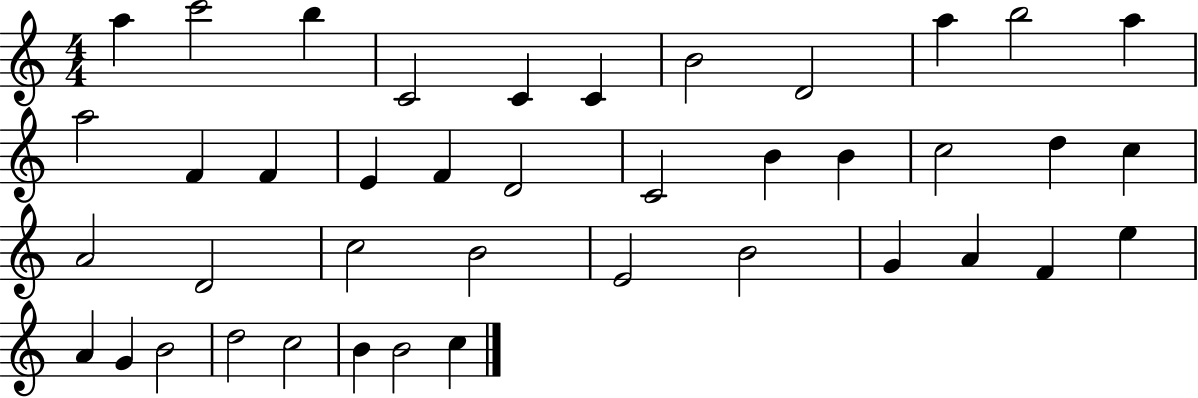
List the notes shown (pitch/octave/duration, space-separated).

A5/q C6/h B5/q C4/h C4/q C4/q B4/h D4/h A5/q B5/h A5/q A5/h F4/q F4/q E4/q F4/q D4/h C4/h B4/q B4/q C5/h D5/q C5/q A4/h D4/h C5/h B4/h E4/h B4/h G4/q A4/q F4/q E5/q A4/q G4/q B4/h D5/h C5/h B4/q B4/h C5/q